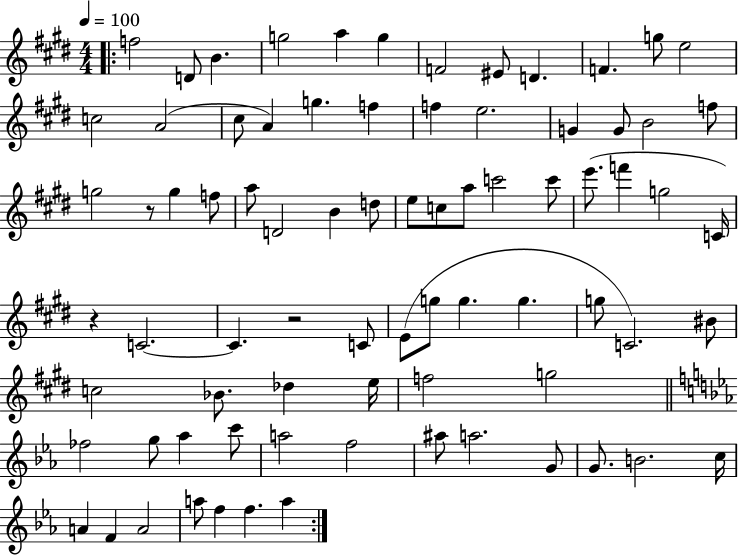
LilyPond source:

{
  \clef treble
  \numericTimeSignature
  \time 4/4
  \key e \major
  \tempo 4 = 100
  \repeat volta 2 { \bar ".|:" f''2 d'8 b'4. | g''2 a''4 g''4 | f'2 eis'8 d'4. | f'4. g''8 e''2 | \break c''2 a'2( | cis''8 a'4) g''4. f''4 | f''4 e''2. | g'4 g'8 b'2 f''8 | \break g''2 r8 g''4 f''8 | a''8 d'2 b'4 d''8 | e''8 c''8 a''8 c'''2 c'''8 | e'''8.( f'''4 g''2 c'16) | \break r4 c'2.~ | c'4. r2 c'8 | e'8( g''8 g''4. g''4. | g''8 c'2.) bis'8 | \break c''2 bes'8. des''4 e''16 | f''2 g''2 | \bar "||" \break \key ees \major fes''2 g''8 aes''4 c'''8 | a''2 f''2 | ais''8 a''2. g'8 | g'8. b'2. c''16 | \break a'4 f'4 a'2 | a''8 f''4 f''4. a''4 | }
}